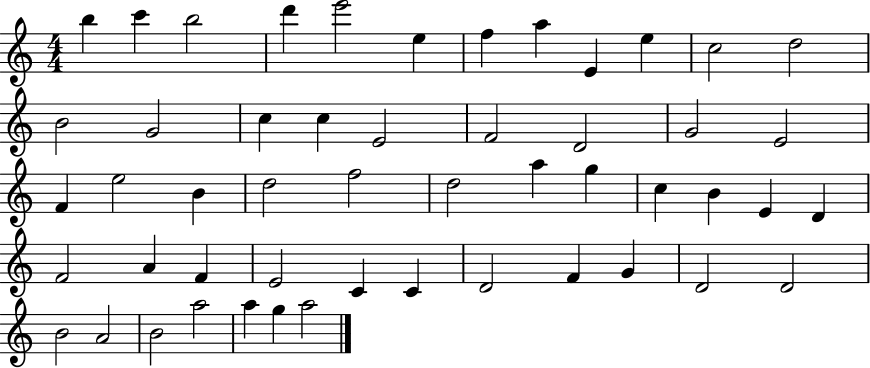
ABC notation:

X:1
T:
M:4/4
L:1/8
K:C
b2 c'2 b4 | d'2 e'4 e2 | f2 a2 E2 e2 | c4 d4 |
B4 G4 | c2 c2 E4 | F4 D4 | G4 E4 |
F2 e4 B2 | d4 f4 | d4 a2 g2 | c2 B2 E2 D2 |
F4 A2 F2 | E4 C2 C2 | D4 F2 G2 | D4 D4 |
B4 A4 | B4 a4 | a2 g2 a4 |]